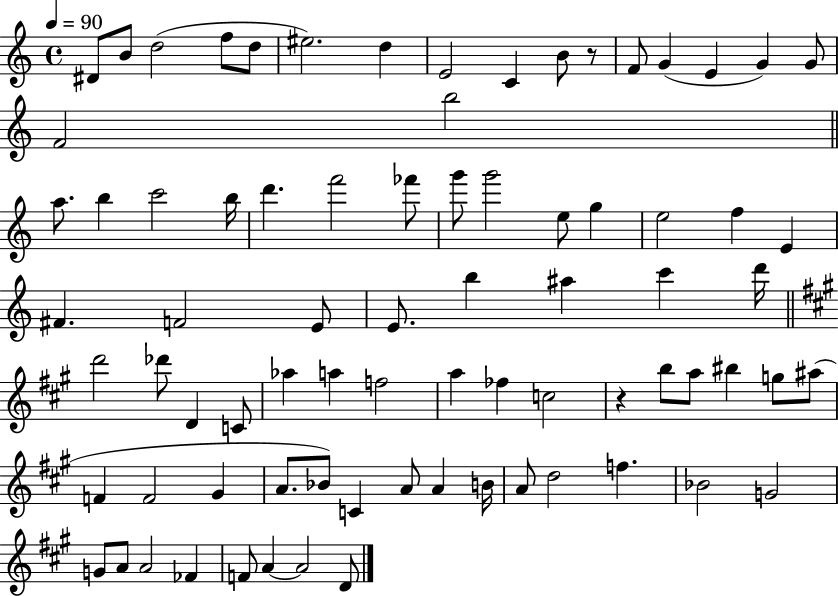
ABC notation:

X:1
T:
M:C
L:1/8
Q:1/4=90
K:C
^D B (=d4 f =d | ^e6) d2 | E4 C2 B z | F (G2 E2 G2) G |
F4 b4 ||
K:Am
a3/2 b2 c'4 b/2 | d'3 f'4 _f' | g' g'4 e g2 | e4 f2 E2 |
^F3 =F4 E | E3/2 b2 ^a2 c'2 d'/2 ||
K:A
d'4 _d' =D2 =C | _a2 =a2 =f4 | a2 _f2 =c4 | z2 b a ^b2 =g (^a |
=F2 =F4 G2 | A3/2 _B) =C2 A A2 =B/2 | A d4 =f3 | _B4 =G4 |
=G A A4 _F2 | =F A2- A4 D |]